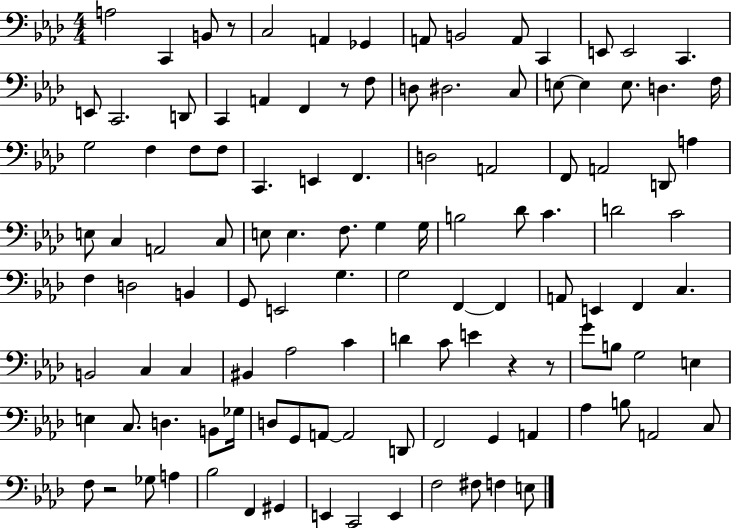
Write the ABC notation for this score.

X:1
T:
M:4/4
L:1/8
K:Ab clef=bass
=A,4 C,,2 =B,, z | C,4 =A,,2 _G,,2 | =A,, =B,,4 =A,, C,,2 | =E,, =E,,4 C,,3 |
=E,, C,,6 =D,, | C,,2 =A,,2 F,,2 z F, | =D, ^D,6 C, | =E,- =E,2 =E,3/2 =D,3 F,/2 |
G,4 F,2 F, F, | C,,3 =E,,2 F,,3 | =D,4 =A,,4 | F,, =A,,4 =D,, =A,2 |
=E, C,2 =A,,4 C, | =E, =E,3 F,3/2 G,2 G,/2 | =B,4 D C3 | =D4 C4 |
F,2 =D,4 =B,,2 | G,, =E,,4 G,3 | G,4 F,,2- F,,2 | =A,, =E,,2 F,,2 C,3 |
=B,,4 C,2 C,2 | ^B,,2 A,4 C2 | =D2 C =E2 z2 z | G =B, G,4 =E,2 |
=E,2 C,3/2 =D,3 =B,, _G,/2 | =D, G,, =A,,- =A,,4 =D,, | F,,4 G,,2 =A,,2 | A,2 =B, =A,,4 C, |
F, z4 _G, =A,2 | B,4 F,,2 ^G,,2 | =E,,2 C,,4 =E,,2 | F,4 ^F, =F,2 =E, |]